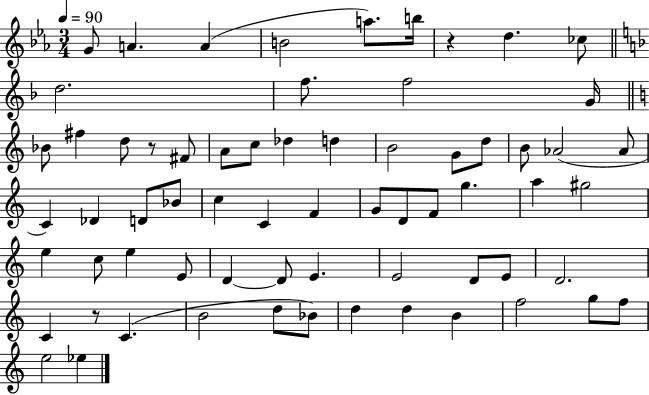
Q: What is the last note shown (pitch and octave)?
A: Eb5